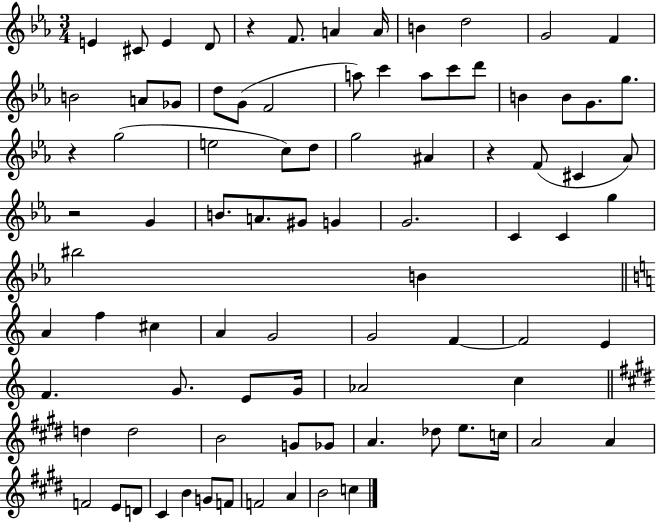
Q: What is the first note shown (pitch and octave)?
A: E4